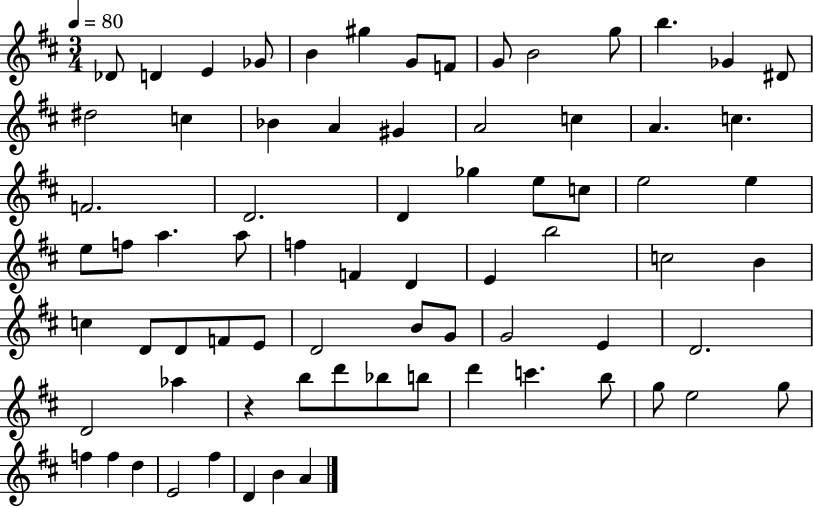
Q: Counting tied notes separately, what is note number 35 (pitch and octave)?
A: A5